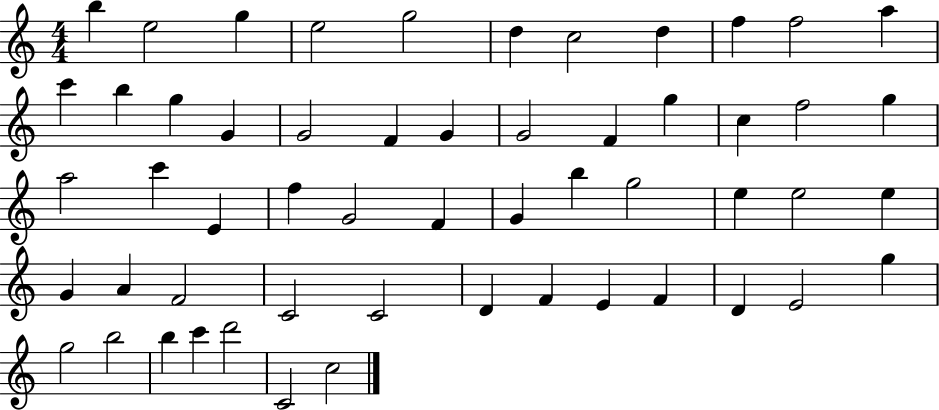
B5/q E5/h G5/q E5/h G5/h D5/q C5/h D5/q F5/q F5/h A5/q C6/q B5/q G5/q G4/q G4/h F4/q G4/q G4/h F4/q G5/q C5/q F5/h G5/q A5/h C6/q E4/q F5/q G4/h F4/q G4/q B5/q G5/h E5/q E5/h E5/q G4/q A4/q F4/h C4/h C4/h D4/q F4/q E4/q F4/q D4/q E4/h G5/q G5/h B5/h B5/q C6/q D6/h C4/h C5/h